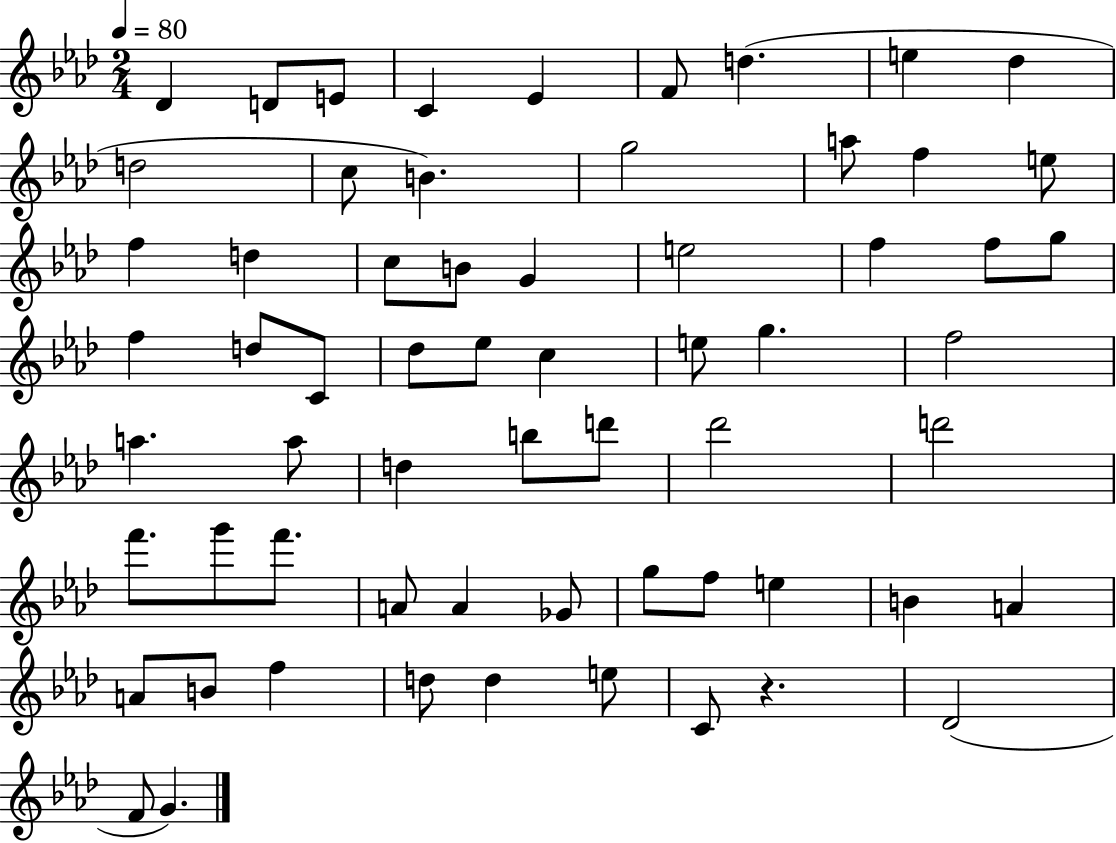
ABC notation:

X:1
T:
M:2/4
L:1/8
Q:1/4=80
K:Ab
D2 =D =E | C2 E2 | F (=d3 | =e2 d2 |
=d4 | c =B3) | g4 | =a f2 =e |
f2 =d2 | c =B G2 | =e4 | f2 f g |
f2 =d C | d e c2 | =e g3 | f4 |
=a3 =a | =d2 =b =d' | d'4 | =d'4 |
f'3/2 g' f'3/2 | =A =A2 _G | g f =e2 | =B2 =A2 |
=A =B f2 | =d =d2 =e | C z3 | (D4 |
F G3) |]